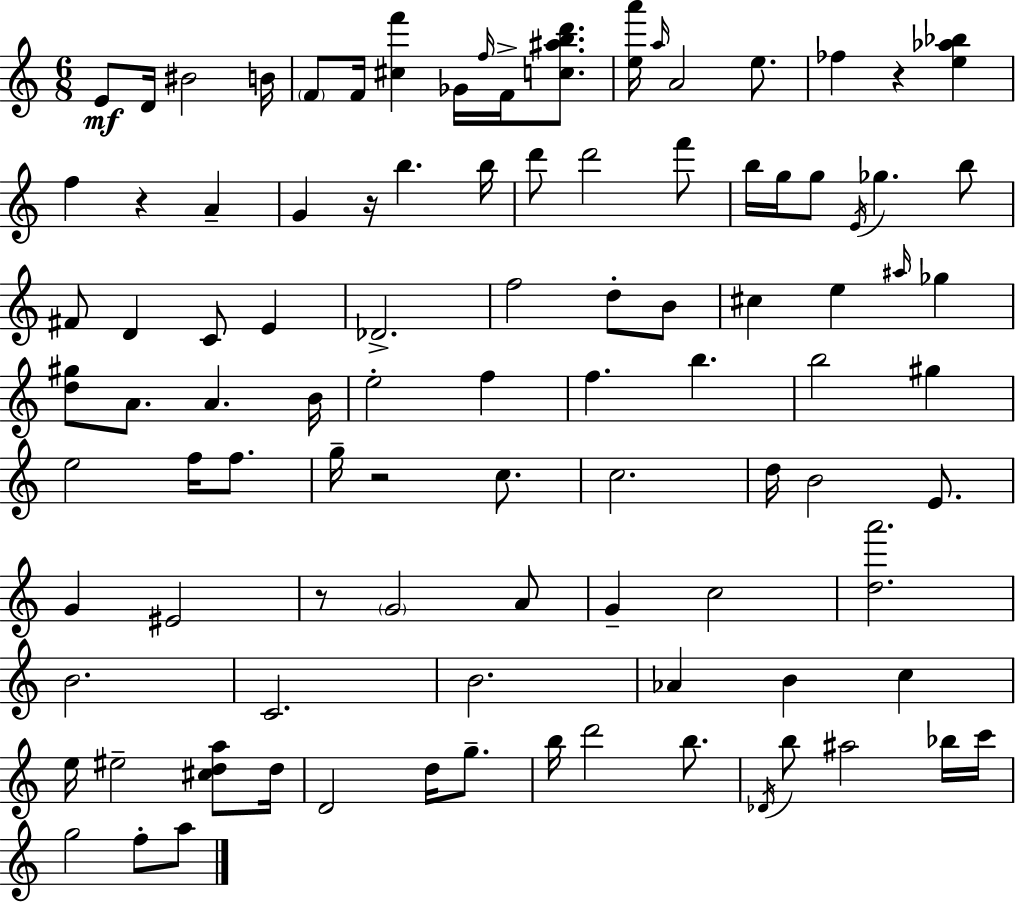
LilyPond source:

{
  \clef treble
  \numericTimeSignature
  \time 6/8
  \key a \minor
  e'8\mf d'16 bis'2 b'16 | \parenthesize f'8 f'16 <cis'' f'''>4 ges'16 \grace { f''16 } f'16-> <c'' ais'' b'' d'''>8. | <e'' a'''>16 \grace { a''16 } a'2 e''8. | fes''4 r4 <e'' aes'' bes''>4 | \break f''4 r4 a'4-- | g'4 r16 b''4. b''16 | d'''8 d'''2 f'''8 | b''16 g''16 g''8 \acciaccatura { e'16 } ges''4. b''8 | \break fis'8 d'4 c'8 e'4 | des'2.-> | f''2 d''8-. b'8 | cis''4 e''4 \grace { ais''16 } ges''4 | \break <d'' gis''>8 a'8. a'4. b'16 | e''2-. f''4 | f''4. b''4. | b''2 gis''4 | \break e''2 f''16 f''8. | g''16-- r2 c''8. | c''2. | d''16 b'2 e'8. | \break g'4 eis'2 | r8 \parenthesize g'2 a'8 | g'4-- c''2 | <d'' a'''>2. | \break b'2. | c'2. | b'2. | aes'4 b'4 c''4 | \break e''16 eis''2-- <cis'' d'' a''>8 d''16 | d'2 d''16 g''8.-- | b''16 d'''2 b''8. | \acciaccatura { des'16 } b''8 ais''2 bes''16 c'''16 | \break g''2 f''8-. a''8 | \bar "|."
}